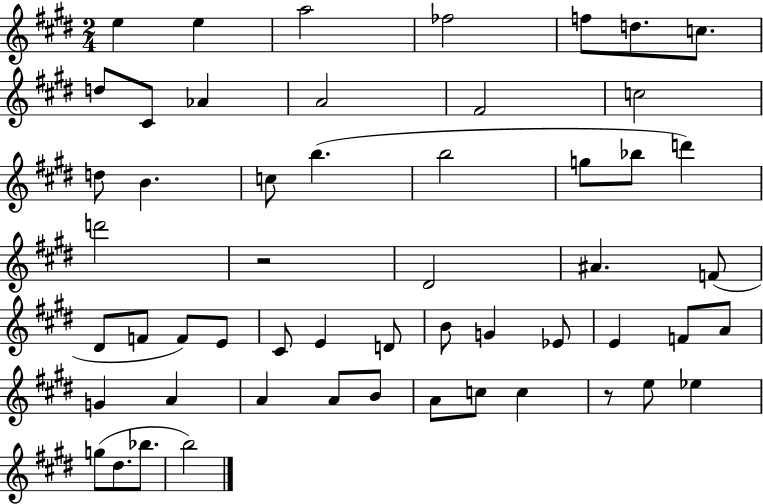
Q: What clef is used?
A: treble